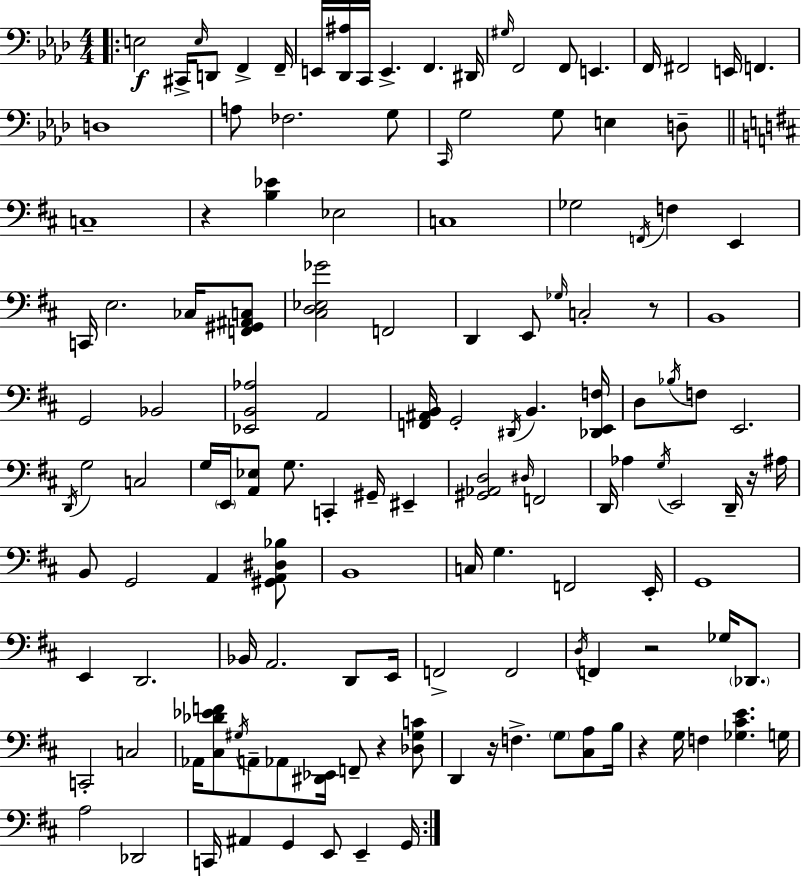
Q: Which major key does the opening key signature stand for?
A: Ab major